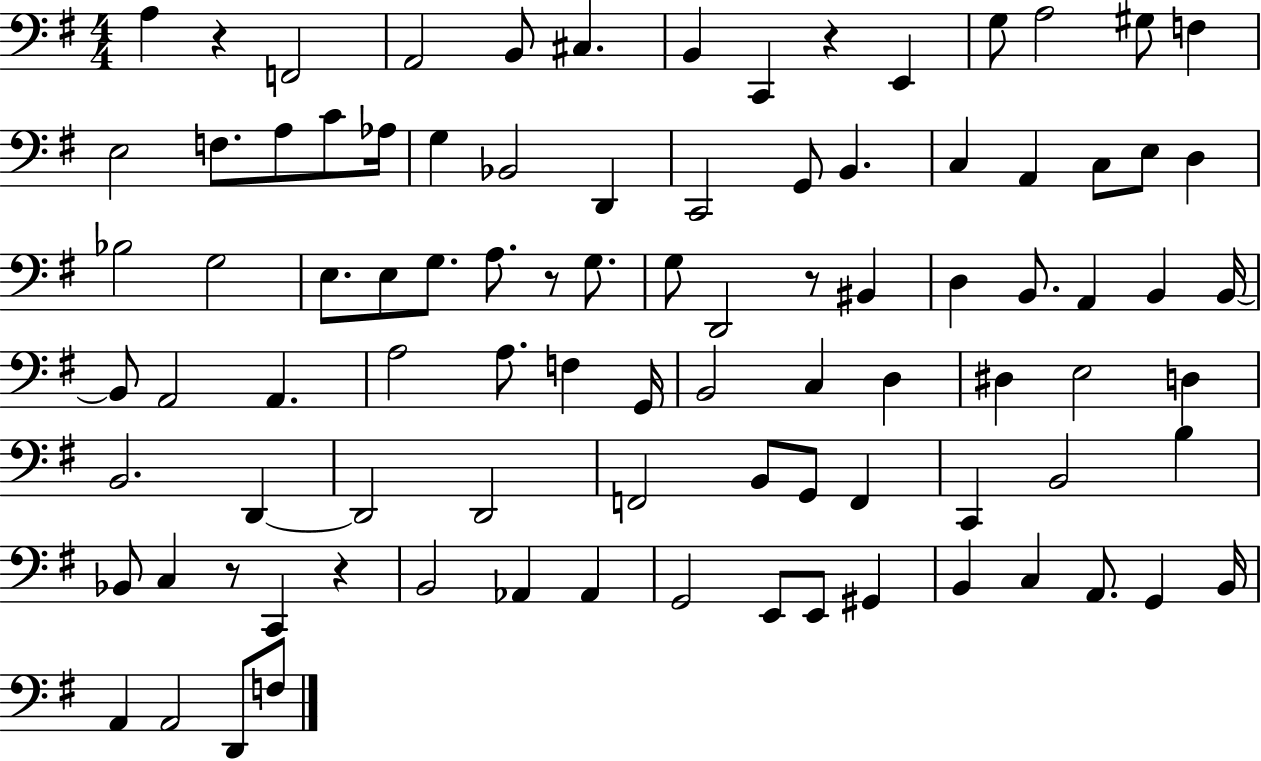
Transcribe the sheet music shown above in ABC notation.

X:1
T:
M:4/4
L:1/8
K:G clef=bass
A,2 z2 =F,,4 | A,,4 B,, ^C,3 | B,,2 C,,2 z2 E,,2 | G, A,4 ^G, =F,2 |
E,4 =F,3/2 A, C _A,/2 | G,2 _B,,4 D,,2 | C,,4 G,, B,,3 | C,2 A,,2 C, E, D,2 |
_B,4 G,4 | E,3/2 E, G,3/2 A,3/2 z G,3/2 | G, D,,4 z ^B,,2 | D,2 B,,3/2 A,,2 B,,2 B,,/2- |
B,, A,,4 A,,3 | A,4 A,3/2 =F,2 G,,/2 | B,,4 C,2 D,2 | ^D,2 E,4 =D,2 |
B,,6 D,,2- | D,,4 D,,4 | =F,,4 B,, G,, =F,,2 | C,,2 B,,4 B,2 |
_B,, C,2 z C,,2 z2 | B,,4 _A,,2 _A,,2 | G,,4 E,, E,, ^G,,2 | B,,2 C,2 A,,3/2 G,,2 B,,/2 |
A,,2 A,,4 D,, =F, |]